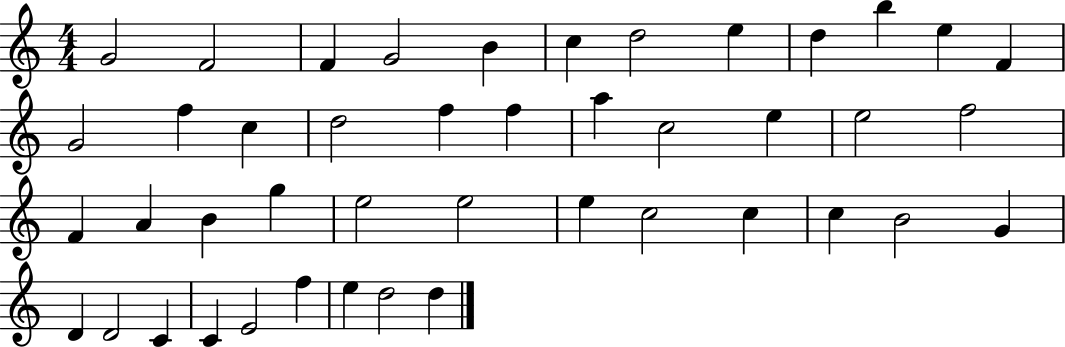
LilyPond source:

{
  \clef treble
  \numericTimeSignature
  \time 4/4
  \key c \major
  g'2 f'2 | f'4 g'2 b'4 | c''4 d''2 e''4 | d''4 b''4 e''4 f'4 | \break g'2 f''4 c''4 | d''2 f''4 f''4 | a''4 c''2 e''4 | e''2 f''2 | \break f'4 a'4 b'4 g''4 | e''2 e''2 | e''4 c''2 c''4 | c''4 b'2 g'4 | \break d'4 d'2 c'4 | c'4 e'2 f''4 | e''4 d''2 d''4 | \bar "|."
}